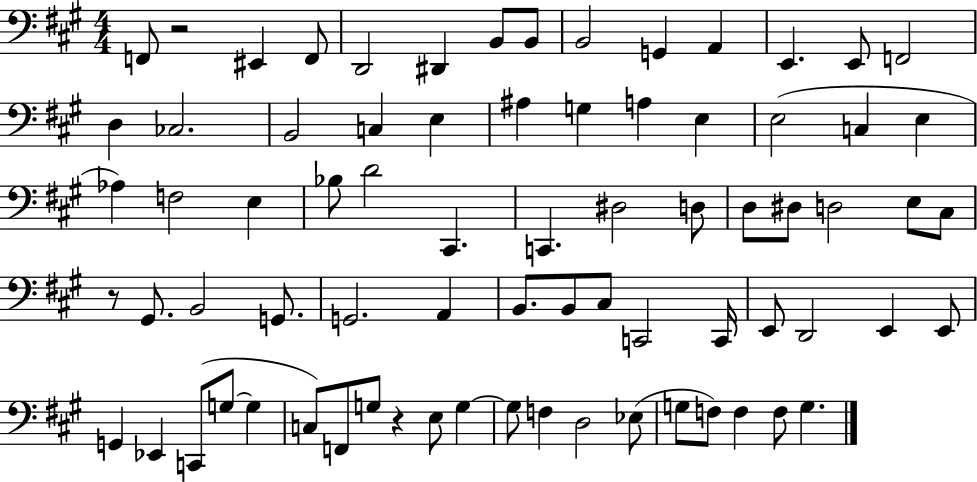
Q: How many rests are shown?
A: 3